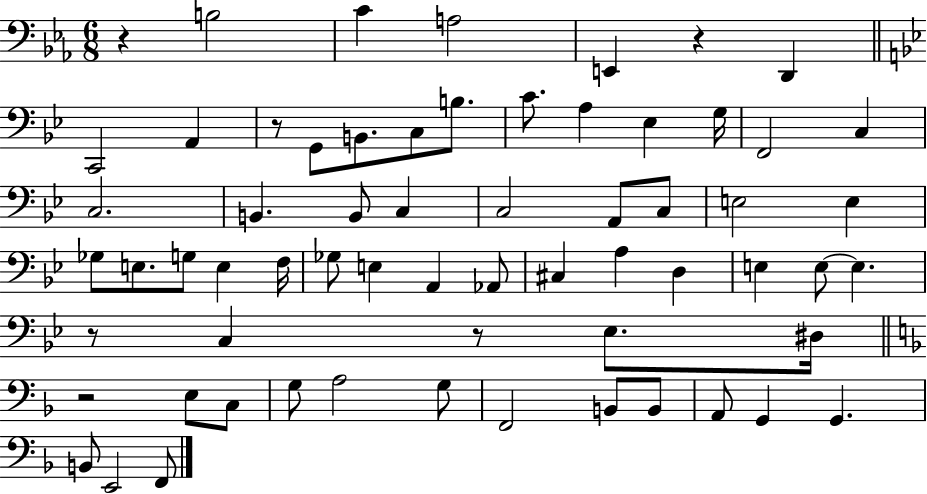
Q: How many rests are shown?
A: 6